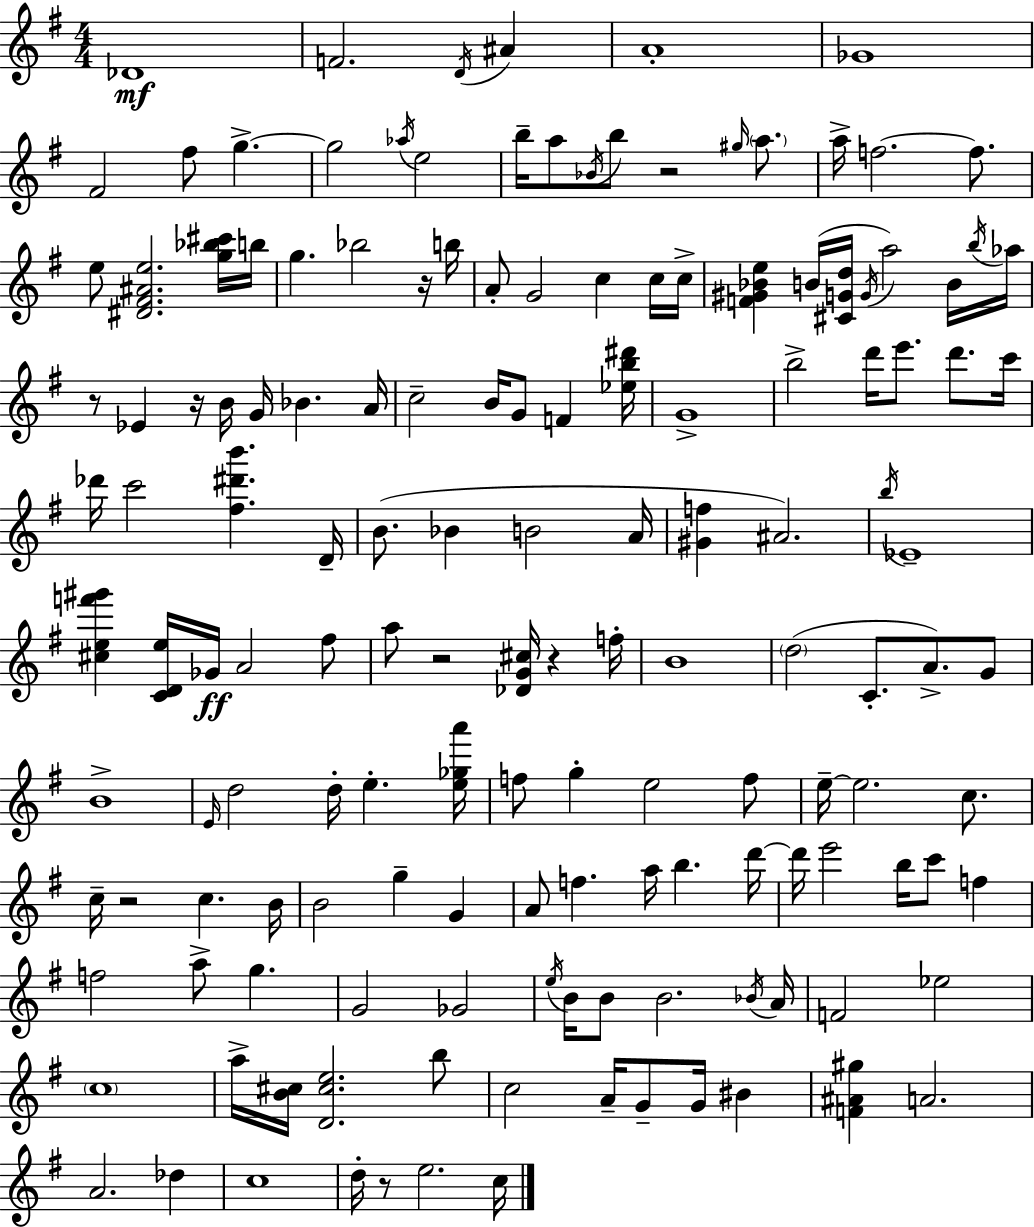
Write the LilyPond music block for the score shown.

{
  \clef treble
  \numericTimeSignature
  \time 4/4
  \key g \major
  des'1\mf | f'2. \acciaccatura { d'16 } ais'4 | a'1-. | ges'1 | \break fis'2 fis''8 g''4.->~ | g''2 \acciaccatura { aes''16 } e''2 | b''16-- a''8 \acciaccatura { bes'16 } b''8 r2 \grace { gis''16 } \parenthesize a''8. | a''16-> f''2.~ f''8. | \break e''8 <dis' fis' ais' e''>2. <g'' bes'' cis'''>16 b''16 | g''4. bes''2 r16 b''16 | a'8-. g'2 c''4 c''16 c''16-> | <f' gis' bes' e''>4 b'16( <cis' g' d''>16 \acciaccatura { g'16 } a''2) b'16 \acciaccatura { b''16 } aes''16 | \break r8 ees'4 r16 b'16 g'16 bes'4. a'16 | c''2-- b'16 g'8 f'4 <ees'' b'' dis'''>16 | g'1-> | b''2-> d'''16 e'''8. d'''8. c'''16 | \break des'''16 c'''2 <fis'' dis''' b'''>4. d'16-- | b'8.( bes'4 b'2 a'16 | <gis' f''>4 ais'2.) | \acciaccatura { b''16 } ees'1-- | \break <cis'' e'' f''' gis'''>4 <c' d' e''>16 ges'16\ff a'2 fis''8 | a''8 r2 <des' g' cis''>16 r4 f''16-. | b'1 | \parenthesize d''2( c'8.-. a'8.->) g'8 | \break b'1-> | \grace { e'16 } d''2 d''16-. e''4.-. <e'' ges'' a'''>16 | f''8 g''4-. e''2 f''8 | e''16--~ e''2. c''8. | \break c''16-- r2 c''4. b'16 | b'2 g''4-- g'4 | a'8 f''4. a''16 b''4. d'''16~ | d'''16 e'''2 b''16 c'''8 f''4 | \break f''2 a''8-> g''4. | g'2 ges'2 | \acciaccatura { e''16 } b'16 b'8 b'2. \acciaccatura { bes'16 } a'16 | f'2 ees''2 | \break \parenthesize c''1 | a''16-> <b' cis''>16 <d' cis'' e''>2. b''8 | c''2 a'16-- g'8-- g'16 bis'4 | <f' ais' gis''>4 a'2. | \break a'2. des''4 | c''1 | d''16-. r8 e''2. c''16 | \bar "|."
}